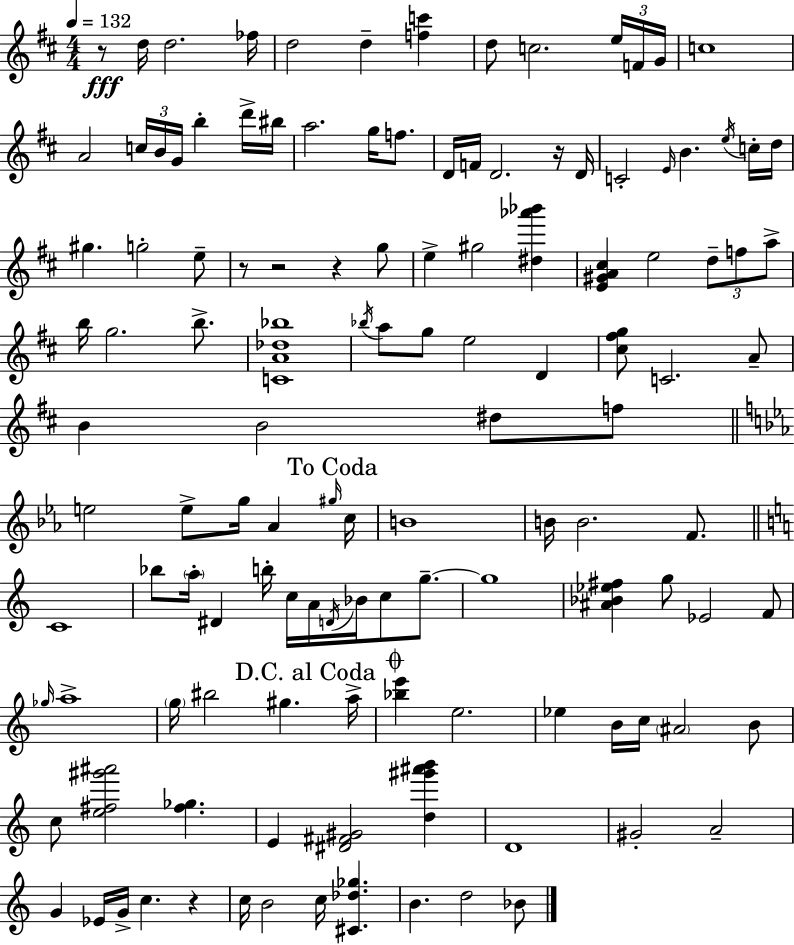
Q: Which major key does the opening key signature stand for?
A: D major